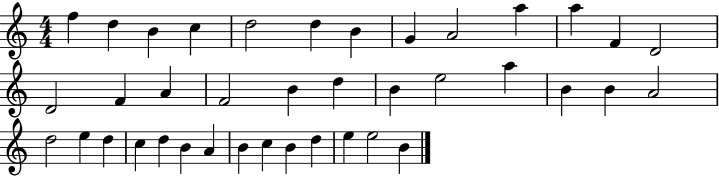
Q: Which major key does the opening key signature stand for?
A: C major